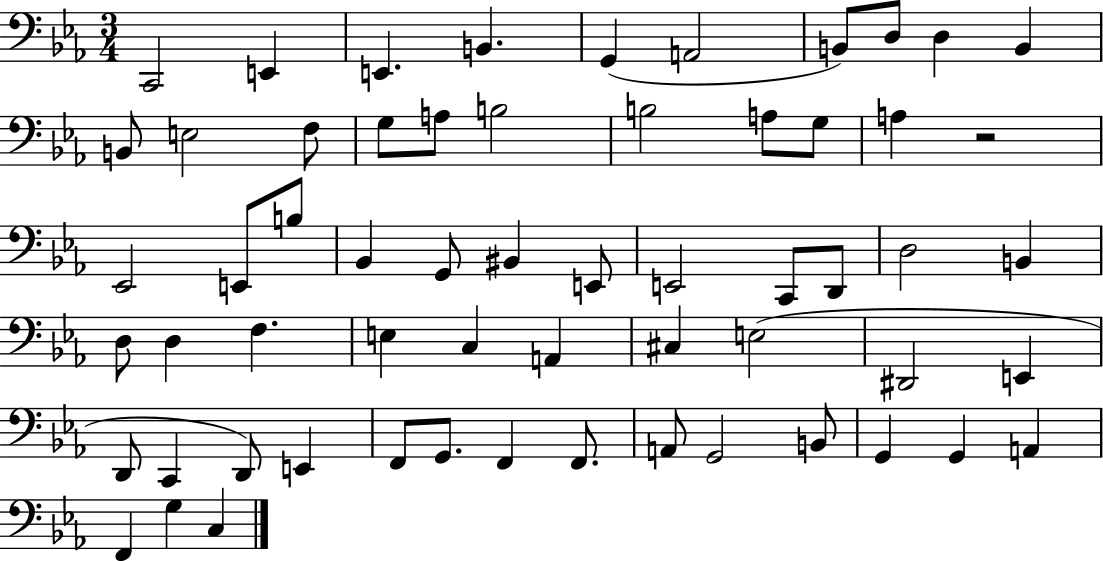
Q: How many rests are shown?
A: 1